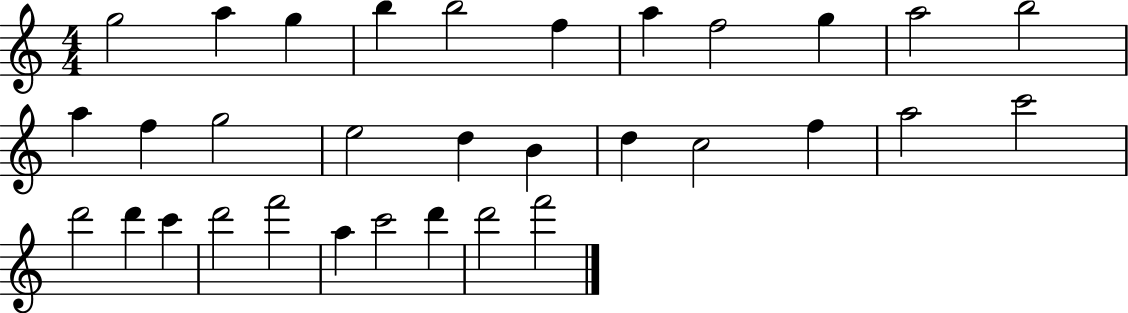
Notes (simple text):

G5/h A5/q G5/q B5/q B5/h F5/q A5/q F5/h G5/q A5/h B5/h A5/q F5/q G5/h E5/h D5/q B4/q D5/q C5/h F5/q A5/h C6/h D6/h D6/q C6/q D6/h F6/h A5/q C6/h D6/q D6/h F6/h